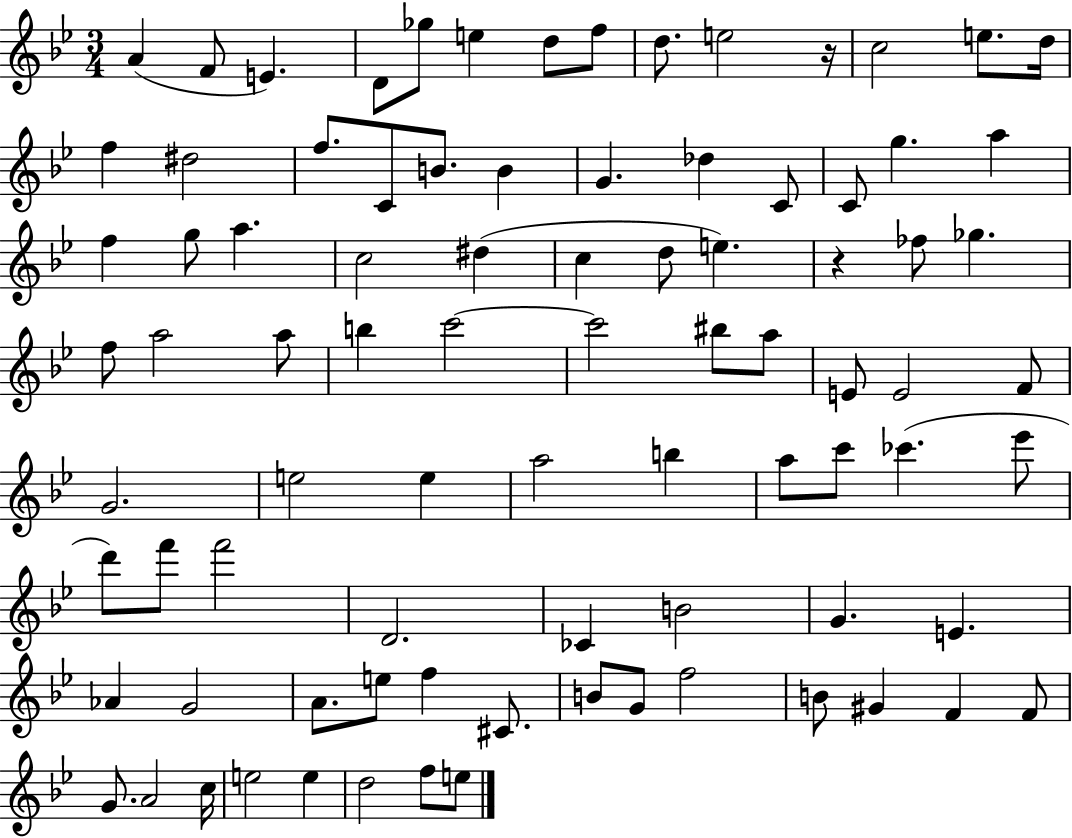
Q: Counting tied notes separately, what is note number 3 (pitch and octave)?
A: E4